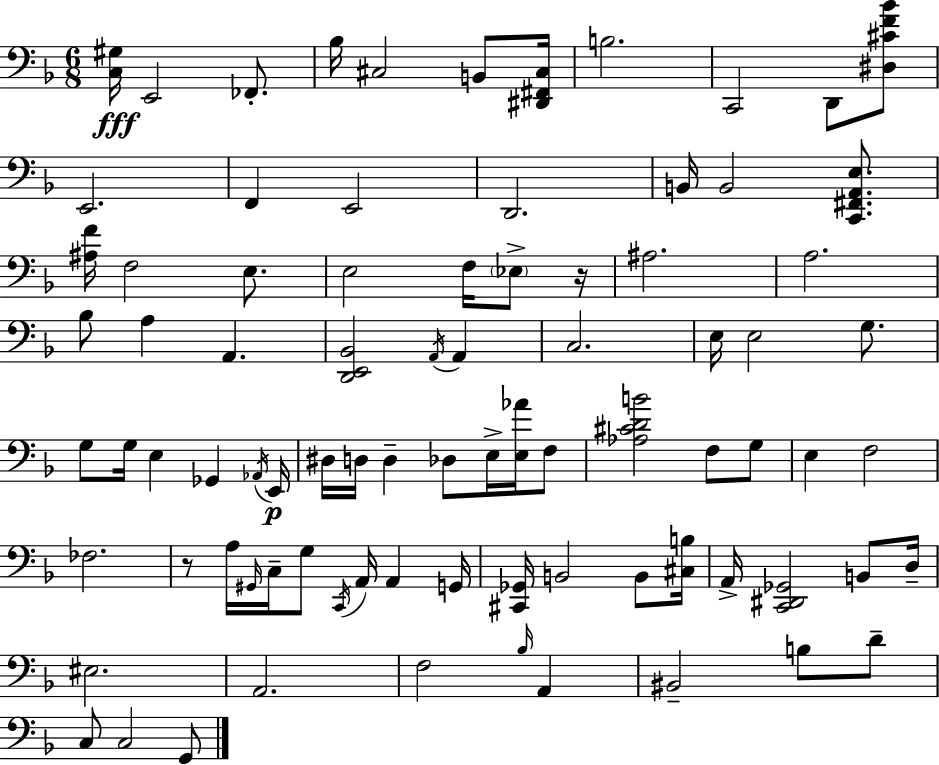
X:1
T:
M:6/8
L:1/8
K:Dm clef=bass
!fff![C,^G,]/2 E,,4 ._F,,3/2 | B,/2 ^C,4 =B,, [^D,,^F,,^C,]/2 | =B,6 | C,,4 D,, [^D,^CFB] |
E,,6 | F,,2 E,,4 | D,,6 | =B,,/2 =B,,4 [C,,^F,,A,,E,]3/2 |
[^A,F]/2 F,4 E,3/2 | E,4 F,/2 !accent!_E, z/2 | ^A,6 | A,6 |
B, A,2 A,,3 | [D,,E,,B,,]4 {/A,,/2} A,,2 | C,6 | E,/2 E,4 G,3/2 |
G, G,/2 E,2 _G,,2 {/_A,,/2} !p!E,,/2 | ^D,/2 =D,/2 !tenuto!=D,2 _D, !accent!E,/2 [E,_A]/2 F, | [_A,^CD=B]4 F, G, | E,2 F,4 |
_F,6 | z A,/2 {^G,,/2} !tenuto!C,/2 =G, {/C,,/2} A,,/2 A,,2 =G,,/2 | [^C,,_G,,]/2 =B,,4 =B,, [^C,=B,]/2 | !accent!A,,/2 [C,,^D,,_G,,]4 =B,, !tenuto!=D,/2 |
^E,6 | A,,6 | F,4 {B,/2} A,,2 | !tenuto!^B,,4 =B, !tenuto!D |
C, C,4 G,, |]